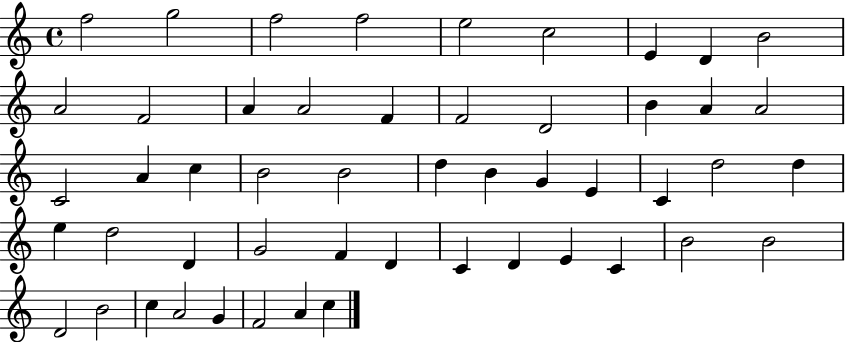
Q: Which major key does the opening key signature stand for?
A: C major